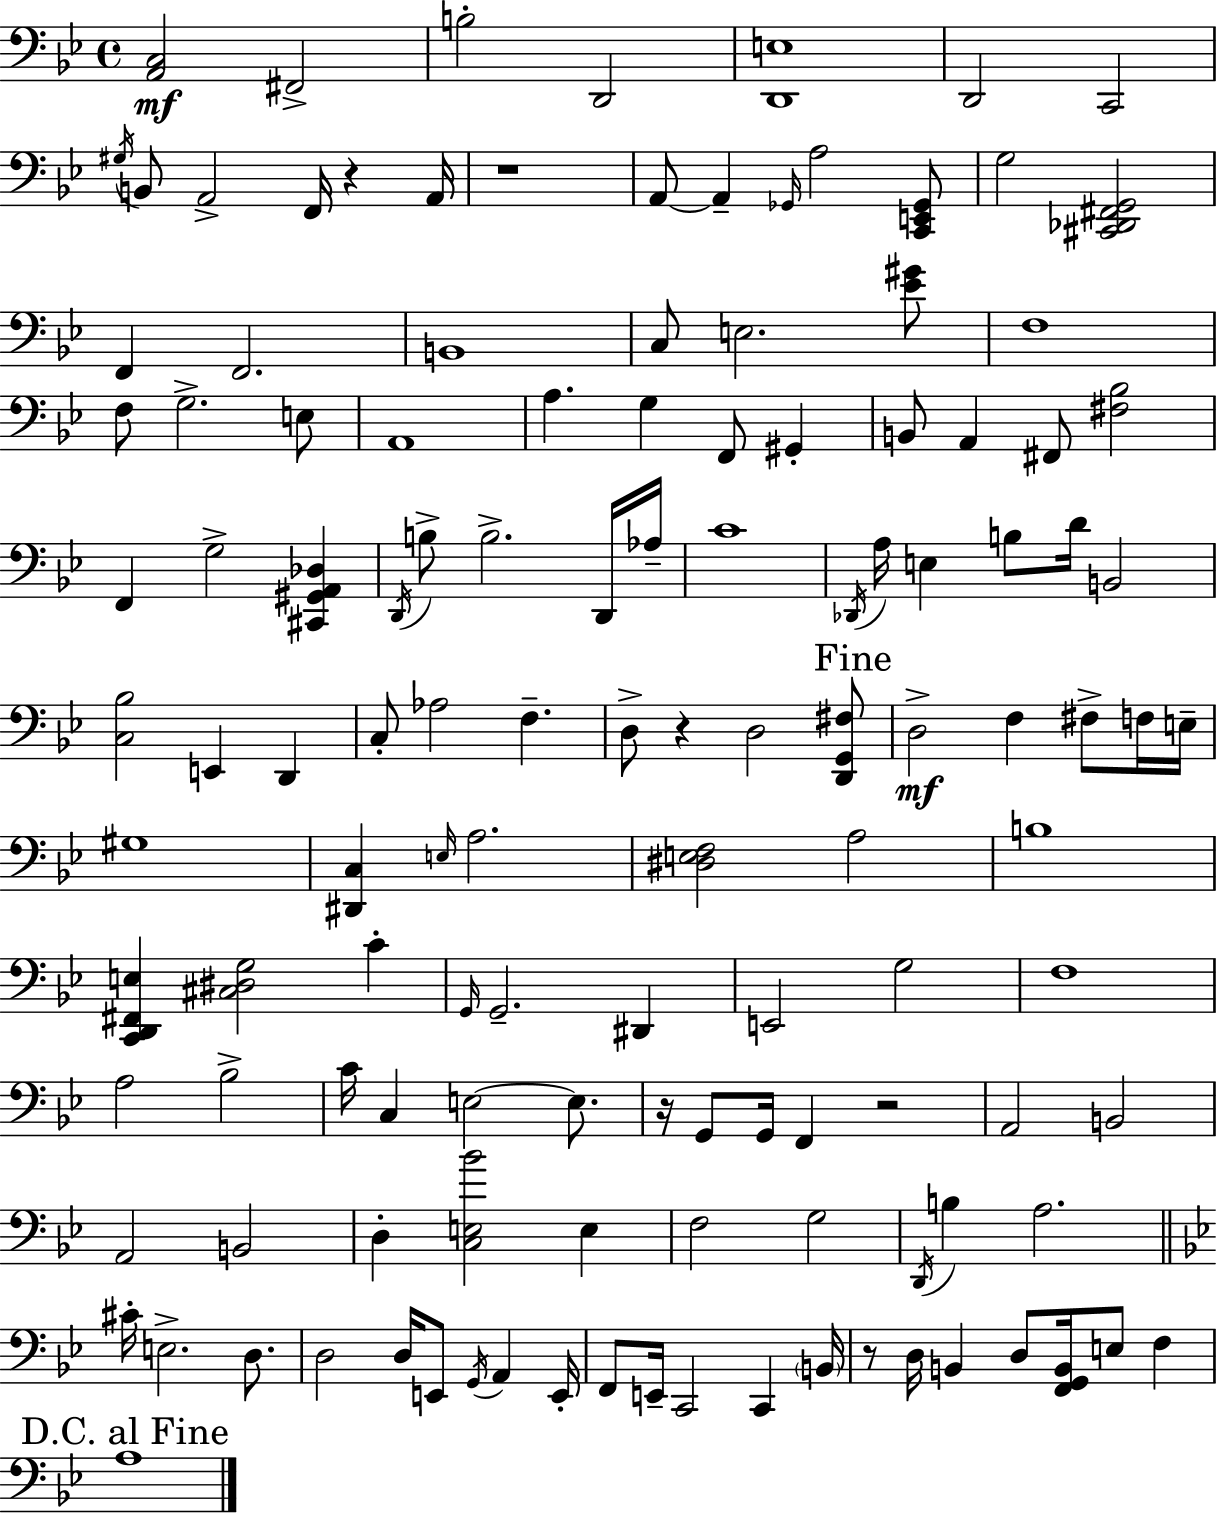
X:1
T:
M:C
L:1/8
K:Bb clef=bass
!mf![A,,C,]4 !accent!^F,,4 | .=B,4 D,,4 | [D,,=E,]8 | D,,4 C,,4 |
{/^G,/2} =B,, !accent!A,,4 F,,/2 z2 A,,/2 | z8 | A,,- !tenuto!A,,2 {_G,,/2} A,4 [C,,=E,,_G,,] | G,4 [^C,,_D,,^F,,G,,]4 |
F,,2 F,,6 | =B,,8 | C, =E,6 [_E^G] | F,8 |
F, !accent!G,6 =E, | A,,8 | A,3 G,2 F,, .^G,,2 | =B,, A,,2 ^F,, [^F,_B,]4 |
F,,2 !accent!G,4 [^C,,^G,,A,,_D,]2 | {/D,,/2} !accent!=B, !accent!=B,6 D,,/2 !tenuto!_A,/2 | C8 | {/_D,,/2} A,/2 =E,2 =B, =D/2 =B,,4 |
[C,B,]4 =E,,2 D,,2 | .C, _A,4 !tenuto!F,3 | !accent!D, z2 D,4 [D,,G,,^F,] "^Fine"| !mf!!accent!D,4 F,2 !accent!^F, =F,/2 !tenuto!=E,/2 |
^G,8 | [^D,,C,]2 {=E,/2} A,6 | [^D,=E,F,]4 A,4 | =B,8 |
[C,,D,,^F,,=E,]2 [^C,^D,G,]4 .=C2 | {G,,/2} !tenuto!G,,6 ^D,,2 | =E,,4 G,4 | F,8 |
A,4 !accent!B,4 | C/2 C,2 =E,4- =E,3/2 | z/2 G,, G,,/2 F,,2 z4 | A,,4 =B,,4 |
A,,4 =B,,4 | .D,2 [C,=E,B]4 =E,2 | F,4 G,4 | {/D,,/2} =B,2 A,6 ||
K:Bb clef=bass
.^C/2 !accent!=E,6 D,3/2 | D,4 D,/2 =E,, {/G,,/2} A,,2 .=E,,/2 | F,, !tenuto!=E,,/2 C,,4 C,,2 =B,,/2 | z D,/2 =B,,2 D, [F,,G,,=B,,]/2 =E, F,2 |
A,8 "^D.C. al Fine"|]